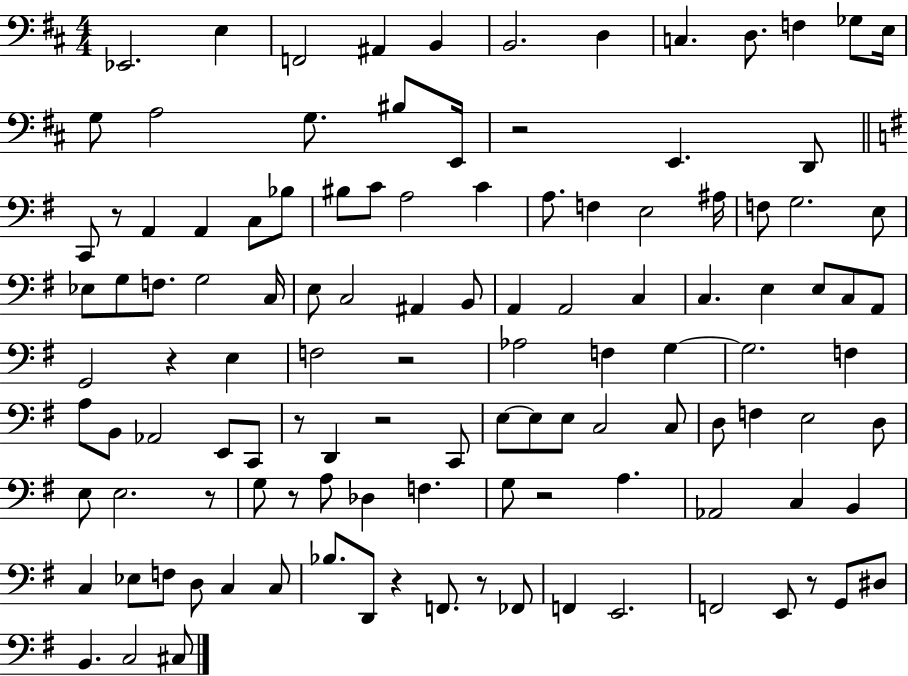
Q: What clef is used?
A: bass